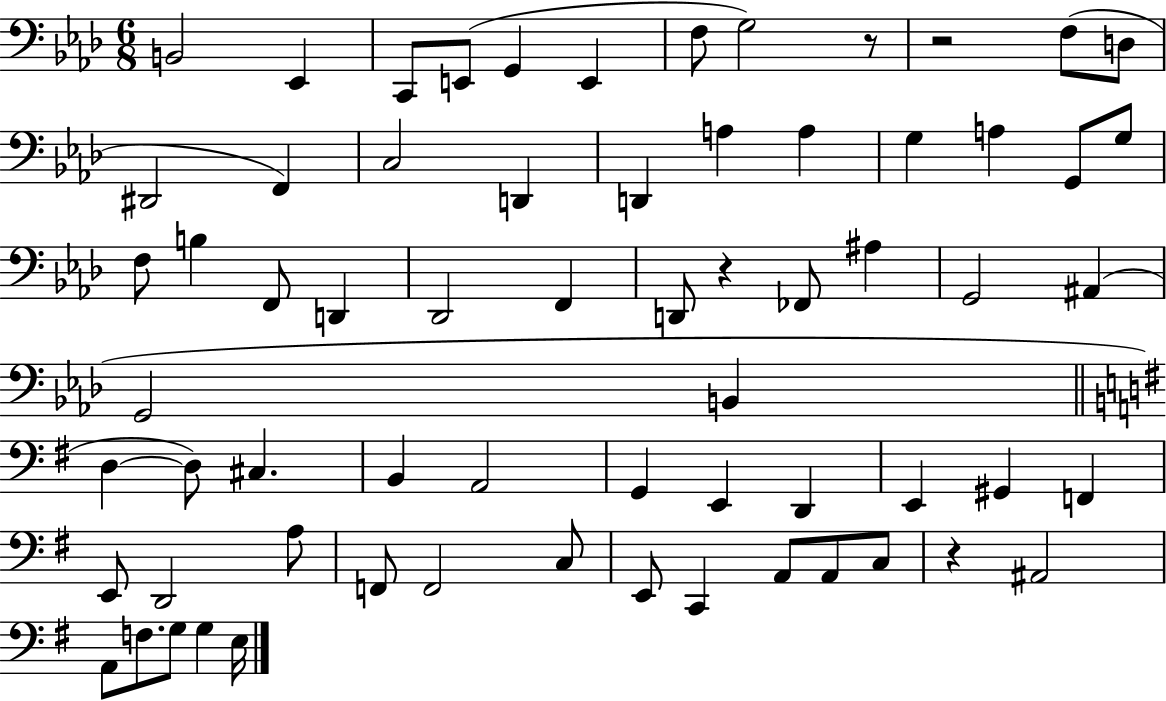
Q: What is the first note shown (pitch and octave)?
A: B2